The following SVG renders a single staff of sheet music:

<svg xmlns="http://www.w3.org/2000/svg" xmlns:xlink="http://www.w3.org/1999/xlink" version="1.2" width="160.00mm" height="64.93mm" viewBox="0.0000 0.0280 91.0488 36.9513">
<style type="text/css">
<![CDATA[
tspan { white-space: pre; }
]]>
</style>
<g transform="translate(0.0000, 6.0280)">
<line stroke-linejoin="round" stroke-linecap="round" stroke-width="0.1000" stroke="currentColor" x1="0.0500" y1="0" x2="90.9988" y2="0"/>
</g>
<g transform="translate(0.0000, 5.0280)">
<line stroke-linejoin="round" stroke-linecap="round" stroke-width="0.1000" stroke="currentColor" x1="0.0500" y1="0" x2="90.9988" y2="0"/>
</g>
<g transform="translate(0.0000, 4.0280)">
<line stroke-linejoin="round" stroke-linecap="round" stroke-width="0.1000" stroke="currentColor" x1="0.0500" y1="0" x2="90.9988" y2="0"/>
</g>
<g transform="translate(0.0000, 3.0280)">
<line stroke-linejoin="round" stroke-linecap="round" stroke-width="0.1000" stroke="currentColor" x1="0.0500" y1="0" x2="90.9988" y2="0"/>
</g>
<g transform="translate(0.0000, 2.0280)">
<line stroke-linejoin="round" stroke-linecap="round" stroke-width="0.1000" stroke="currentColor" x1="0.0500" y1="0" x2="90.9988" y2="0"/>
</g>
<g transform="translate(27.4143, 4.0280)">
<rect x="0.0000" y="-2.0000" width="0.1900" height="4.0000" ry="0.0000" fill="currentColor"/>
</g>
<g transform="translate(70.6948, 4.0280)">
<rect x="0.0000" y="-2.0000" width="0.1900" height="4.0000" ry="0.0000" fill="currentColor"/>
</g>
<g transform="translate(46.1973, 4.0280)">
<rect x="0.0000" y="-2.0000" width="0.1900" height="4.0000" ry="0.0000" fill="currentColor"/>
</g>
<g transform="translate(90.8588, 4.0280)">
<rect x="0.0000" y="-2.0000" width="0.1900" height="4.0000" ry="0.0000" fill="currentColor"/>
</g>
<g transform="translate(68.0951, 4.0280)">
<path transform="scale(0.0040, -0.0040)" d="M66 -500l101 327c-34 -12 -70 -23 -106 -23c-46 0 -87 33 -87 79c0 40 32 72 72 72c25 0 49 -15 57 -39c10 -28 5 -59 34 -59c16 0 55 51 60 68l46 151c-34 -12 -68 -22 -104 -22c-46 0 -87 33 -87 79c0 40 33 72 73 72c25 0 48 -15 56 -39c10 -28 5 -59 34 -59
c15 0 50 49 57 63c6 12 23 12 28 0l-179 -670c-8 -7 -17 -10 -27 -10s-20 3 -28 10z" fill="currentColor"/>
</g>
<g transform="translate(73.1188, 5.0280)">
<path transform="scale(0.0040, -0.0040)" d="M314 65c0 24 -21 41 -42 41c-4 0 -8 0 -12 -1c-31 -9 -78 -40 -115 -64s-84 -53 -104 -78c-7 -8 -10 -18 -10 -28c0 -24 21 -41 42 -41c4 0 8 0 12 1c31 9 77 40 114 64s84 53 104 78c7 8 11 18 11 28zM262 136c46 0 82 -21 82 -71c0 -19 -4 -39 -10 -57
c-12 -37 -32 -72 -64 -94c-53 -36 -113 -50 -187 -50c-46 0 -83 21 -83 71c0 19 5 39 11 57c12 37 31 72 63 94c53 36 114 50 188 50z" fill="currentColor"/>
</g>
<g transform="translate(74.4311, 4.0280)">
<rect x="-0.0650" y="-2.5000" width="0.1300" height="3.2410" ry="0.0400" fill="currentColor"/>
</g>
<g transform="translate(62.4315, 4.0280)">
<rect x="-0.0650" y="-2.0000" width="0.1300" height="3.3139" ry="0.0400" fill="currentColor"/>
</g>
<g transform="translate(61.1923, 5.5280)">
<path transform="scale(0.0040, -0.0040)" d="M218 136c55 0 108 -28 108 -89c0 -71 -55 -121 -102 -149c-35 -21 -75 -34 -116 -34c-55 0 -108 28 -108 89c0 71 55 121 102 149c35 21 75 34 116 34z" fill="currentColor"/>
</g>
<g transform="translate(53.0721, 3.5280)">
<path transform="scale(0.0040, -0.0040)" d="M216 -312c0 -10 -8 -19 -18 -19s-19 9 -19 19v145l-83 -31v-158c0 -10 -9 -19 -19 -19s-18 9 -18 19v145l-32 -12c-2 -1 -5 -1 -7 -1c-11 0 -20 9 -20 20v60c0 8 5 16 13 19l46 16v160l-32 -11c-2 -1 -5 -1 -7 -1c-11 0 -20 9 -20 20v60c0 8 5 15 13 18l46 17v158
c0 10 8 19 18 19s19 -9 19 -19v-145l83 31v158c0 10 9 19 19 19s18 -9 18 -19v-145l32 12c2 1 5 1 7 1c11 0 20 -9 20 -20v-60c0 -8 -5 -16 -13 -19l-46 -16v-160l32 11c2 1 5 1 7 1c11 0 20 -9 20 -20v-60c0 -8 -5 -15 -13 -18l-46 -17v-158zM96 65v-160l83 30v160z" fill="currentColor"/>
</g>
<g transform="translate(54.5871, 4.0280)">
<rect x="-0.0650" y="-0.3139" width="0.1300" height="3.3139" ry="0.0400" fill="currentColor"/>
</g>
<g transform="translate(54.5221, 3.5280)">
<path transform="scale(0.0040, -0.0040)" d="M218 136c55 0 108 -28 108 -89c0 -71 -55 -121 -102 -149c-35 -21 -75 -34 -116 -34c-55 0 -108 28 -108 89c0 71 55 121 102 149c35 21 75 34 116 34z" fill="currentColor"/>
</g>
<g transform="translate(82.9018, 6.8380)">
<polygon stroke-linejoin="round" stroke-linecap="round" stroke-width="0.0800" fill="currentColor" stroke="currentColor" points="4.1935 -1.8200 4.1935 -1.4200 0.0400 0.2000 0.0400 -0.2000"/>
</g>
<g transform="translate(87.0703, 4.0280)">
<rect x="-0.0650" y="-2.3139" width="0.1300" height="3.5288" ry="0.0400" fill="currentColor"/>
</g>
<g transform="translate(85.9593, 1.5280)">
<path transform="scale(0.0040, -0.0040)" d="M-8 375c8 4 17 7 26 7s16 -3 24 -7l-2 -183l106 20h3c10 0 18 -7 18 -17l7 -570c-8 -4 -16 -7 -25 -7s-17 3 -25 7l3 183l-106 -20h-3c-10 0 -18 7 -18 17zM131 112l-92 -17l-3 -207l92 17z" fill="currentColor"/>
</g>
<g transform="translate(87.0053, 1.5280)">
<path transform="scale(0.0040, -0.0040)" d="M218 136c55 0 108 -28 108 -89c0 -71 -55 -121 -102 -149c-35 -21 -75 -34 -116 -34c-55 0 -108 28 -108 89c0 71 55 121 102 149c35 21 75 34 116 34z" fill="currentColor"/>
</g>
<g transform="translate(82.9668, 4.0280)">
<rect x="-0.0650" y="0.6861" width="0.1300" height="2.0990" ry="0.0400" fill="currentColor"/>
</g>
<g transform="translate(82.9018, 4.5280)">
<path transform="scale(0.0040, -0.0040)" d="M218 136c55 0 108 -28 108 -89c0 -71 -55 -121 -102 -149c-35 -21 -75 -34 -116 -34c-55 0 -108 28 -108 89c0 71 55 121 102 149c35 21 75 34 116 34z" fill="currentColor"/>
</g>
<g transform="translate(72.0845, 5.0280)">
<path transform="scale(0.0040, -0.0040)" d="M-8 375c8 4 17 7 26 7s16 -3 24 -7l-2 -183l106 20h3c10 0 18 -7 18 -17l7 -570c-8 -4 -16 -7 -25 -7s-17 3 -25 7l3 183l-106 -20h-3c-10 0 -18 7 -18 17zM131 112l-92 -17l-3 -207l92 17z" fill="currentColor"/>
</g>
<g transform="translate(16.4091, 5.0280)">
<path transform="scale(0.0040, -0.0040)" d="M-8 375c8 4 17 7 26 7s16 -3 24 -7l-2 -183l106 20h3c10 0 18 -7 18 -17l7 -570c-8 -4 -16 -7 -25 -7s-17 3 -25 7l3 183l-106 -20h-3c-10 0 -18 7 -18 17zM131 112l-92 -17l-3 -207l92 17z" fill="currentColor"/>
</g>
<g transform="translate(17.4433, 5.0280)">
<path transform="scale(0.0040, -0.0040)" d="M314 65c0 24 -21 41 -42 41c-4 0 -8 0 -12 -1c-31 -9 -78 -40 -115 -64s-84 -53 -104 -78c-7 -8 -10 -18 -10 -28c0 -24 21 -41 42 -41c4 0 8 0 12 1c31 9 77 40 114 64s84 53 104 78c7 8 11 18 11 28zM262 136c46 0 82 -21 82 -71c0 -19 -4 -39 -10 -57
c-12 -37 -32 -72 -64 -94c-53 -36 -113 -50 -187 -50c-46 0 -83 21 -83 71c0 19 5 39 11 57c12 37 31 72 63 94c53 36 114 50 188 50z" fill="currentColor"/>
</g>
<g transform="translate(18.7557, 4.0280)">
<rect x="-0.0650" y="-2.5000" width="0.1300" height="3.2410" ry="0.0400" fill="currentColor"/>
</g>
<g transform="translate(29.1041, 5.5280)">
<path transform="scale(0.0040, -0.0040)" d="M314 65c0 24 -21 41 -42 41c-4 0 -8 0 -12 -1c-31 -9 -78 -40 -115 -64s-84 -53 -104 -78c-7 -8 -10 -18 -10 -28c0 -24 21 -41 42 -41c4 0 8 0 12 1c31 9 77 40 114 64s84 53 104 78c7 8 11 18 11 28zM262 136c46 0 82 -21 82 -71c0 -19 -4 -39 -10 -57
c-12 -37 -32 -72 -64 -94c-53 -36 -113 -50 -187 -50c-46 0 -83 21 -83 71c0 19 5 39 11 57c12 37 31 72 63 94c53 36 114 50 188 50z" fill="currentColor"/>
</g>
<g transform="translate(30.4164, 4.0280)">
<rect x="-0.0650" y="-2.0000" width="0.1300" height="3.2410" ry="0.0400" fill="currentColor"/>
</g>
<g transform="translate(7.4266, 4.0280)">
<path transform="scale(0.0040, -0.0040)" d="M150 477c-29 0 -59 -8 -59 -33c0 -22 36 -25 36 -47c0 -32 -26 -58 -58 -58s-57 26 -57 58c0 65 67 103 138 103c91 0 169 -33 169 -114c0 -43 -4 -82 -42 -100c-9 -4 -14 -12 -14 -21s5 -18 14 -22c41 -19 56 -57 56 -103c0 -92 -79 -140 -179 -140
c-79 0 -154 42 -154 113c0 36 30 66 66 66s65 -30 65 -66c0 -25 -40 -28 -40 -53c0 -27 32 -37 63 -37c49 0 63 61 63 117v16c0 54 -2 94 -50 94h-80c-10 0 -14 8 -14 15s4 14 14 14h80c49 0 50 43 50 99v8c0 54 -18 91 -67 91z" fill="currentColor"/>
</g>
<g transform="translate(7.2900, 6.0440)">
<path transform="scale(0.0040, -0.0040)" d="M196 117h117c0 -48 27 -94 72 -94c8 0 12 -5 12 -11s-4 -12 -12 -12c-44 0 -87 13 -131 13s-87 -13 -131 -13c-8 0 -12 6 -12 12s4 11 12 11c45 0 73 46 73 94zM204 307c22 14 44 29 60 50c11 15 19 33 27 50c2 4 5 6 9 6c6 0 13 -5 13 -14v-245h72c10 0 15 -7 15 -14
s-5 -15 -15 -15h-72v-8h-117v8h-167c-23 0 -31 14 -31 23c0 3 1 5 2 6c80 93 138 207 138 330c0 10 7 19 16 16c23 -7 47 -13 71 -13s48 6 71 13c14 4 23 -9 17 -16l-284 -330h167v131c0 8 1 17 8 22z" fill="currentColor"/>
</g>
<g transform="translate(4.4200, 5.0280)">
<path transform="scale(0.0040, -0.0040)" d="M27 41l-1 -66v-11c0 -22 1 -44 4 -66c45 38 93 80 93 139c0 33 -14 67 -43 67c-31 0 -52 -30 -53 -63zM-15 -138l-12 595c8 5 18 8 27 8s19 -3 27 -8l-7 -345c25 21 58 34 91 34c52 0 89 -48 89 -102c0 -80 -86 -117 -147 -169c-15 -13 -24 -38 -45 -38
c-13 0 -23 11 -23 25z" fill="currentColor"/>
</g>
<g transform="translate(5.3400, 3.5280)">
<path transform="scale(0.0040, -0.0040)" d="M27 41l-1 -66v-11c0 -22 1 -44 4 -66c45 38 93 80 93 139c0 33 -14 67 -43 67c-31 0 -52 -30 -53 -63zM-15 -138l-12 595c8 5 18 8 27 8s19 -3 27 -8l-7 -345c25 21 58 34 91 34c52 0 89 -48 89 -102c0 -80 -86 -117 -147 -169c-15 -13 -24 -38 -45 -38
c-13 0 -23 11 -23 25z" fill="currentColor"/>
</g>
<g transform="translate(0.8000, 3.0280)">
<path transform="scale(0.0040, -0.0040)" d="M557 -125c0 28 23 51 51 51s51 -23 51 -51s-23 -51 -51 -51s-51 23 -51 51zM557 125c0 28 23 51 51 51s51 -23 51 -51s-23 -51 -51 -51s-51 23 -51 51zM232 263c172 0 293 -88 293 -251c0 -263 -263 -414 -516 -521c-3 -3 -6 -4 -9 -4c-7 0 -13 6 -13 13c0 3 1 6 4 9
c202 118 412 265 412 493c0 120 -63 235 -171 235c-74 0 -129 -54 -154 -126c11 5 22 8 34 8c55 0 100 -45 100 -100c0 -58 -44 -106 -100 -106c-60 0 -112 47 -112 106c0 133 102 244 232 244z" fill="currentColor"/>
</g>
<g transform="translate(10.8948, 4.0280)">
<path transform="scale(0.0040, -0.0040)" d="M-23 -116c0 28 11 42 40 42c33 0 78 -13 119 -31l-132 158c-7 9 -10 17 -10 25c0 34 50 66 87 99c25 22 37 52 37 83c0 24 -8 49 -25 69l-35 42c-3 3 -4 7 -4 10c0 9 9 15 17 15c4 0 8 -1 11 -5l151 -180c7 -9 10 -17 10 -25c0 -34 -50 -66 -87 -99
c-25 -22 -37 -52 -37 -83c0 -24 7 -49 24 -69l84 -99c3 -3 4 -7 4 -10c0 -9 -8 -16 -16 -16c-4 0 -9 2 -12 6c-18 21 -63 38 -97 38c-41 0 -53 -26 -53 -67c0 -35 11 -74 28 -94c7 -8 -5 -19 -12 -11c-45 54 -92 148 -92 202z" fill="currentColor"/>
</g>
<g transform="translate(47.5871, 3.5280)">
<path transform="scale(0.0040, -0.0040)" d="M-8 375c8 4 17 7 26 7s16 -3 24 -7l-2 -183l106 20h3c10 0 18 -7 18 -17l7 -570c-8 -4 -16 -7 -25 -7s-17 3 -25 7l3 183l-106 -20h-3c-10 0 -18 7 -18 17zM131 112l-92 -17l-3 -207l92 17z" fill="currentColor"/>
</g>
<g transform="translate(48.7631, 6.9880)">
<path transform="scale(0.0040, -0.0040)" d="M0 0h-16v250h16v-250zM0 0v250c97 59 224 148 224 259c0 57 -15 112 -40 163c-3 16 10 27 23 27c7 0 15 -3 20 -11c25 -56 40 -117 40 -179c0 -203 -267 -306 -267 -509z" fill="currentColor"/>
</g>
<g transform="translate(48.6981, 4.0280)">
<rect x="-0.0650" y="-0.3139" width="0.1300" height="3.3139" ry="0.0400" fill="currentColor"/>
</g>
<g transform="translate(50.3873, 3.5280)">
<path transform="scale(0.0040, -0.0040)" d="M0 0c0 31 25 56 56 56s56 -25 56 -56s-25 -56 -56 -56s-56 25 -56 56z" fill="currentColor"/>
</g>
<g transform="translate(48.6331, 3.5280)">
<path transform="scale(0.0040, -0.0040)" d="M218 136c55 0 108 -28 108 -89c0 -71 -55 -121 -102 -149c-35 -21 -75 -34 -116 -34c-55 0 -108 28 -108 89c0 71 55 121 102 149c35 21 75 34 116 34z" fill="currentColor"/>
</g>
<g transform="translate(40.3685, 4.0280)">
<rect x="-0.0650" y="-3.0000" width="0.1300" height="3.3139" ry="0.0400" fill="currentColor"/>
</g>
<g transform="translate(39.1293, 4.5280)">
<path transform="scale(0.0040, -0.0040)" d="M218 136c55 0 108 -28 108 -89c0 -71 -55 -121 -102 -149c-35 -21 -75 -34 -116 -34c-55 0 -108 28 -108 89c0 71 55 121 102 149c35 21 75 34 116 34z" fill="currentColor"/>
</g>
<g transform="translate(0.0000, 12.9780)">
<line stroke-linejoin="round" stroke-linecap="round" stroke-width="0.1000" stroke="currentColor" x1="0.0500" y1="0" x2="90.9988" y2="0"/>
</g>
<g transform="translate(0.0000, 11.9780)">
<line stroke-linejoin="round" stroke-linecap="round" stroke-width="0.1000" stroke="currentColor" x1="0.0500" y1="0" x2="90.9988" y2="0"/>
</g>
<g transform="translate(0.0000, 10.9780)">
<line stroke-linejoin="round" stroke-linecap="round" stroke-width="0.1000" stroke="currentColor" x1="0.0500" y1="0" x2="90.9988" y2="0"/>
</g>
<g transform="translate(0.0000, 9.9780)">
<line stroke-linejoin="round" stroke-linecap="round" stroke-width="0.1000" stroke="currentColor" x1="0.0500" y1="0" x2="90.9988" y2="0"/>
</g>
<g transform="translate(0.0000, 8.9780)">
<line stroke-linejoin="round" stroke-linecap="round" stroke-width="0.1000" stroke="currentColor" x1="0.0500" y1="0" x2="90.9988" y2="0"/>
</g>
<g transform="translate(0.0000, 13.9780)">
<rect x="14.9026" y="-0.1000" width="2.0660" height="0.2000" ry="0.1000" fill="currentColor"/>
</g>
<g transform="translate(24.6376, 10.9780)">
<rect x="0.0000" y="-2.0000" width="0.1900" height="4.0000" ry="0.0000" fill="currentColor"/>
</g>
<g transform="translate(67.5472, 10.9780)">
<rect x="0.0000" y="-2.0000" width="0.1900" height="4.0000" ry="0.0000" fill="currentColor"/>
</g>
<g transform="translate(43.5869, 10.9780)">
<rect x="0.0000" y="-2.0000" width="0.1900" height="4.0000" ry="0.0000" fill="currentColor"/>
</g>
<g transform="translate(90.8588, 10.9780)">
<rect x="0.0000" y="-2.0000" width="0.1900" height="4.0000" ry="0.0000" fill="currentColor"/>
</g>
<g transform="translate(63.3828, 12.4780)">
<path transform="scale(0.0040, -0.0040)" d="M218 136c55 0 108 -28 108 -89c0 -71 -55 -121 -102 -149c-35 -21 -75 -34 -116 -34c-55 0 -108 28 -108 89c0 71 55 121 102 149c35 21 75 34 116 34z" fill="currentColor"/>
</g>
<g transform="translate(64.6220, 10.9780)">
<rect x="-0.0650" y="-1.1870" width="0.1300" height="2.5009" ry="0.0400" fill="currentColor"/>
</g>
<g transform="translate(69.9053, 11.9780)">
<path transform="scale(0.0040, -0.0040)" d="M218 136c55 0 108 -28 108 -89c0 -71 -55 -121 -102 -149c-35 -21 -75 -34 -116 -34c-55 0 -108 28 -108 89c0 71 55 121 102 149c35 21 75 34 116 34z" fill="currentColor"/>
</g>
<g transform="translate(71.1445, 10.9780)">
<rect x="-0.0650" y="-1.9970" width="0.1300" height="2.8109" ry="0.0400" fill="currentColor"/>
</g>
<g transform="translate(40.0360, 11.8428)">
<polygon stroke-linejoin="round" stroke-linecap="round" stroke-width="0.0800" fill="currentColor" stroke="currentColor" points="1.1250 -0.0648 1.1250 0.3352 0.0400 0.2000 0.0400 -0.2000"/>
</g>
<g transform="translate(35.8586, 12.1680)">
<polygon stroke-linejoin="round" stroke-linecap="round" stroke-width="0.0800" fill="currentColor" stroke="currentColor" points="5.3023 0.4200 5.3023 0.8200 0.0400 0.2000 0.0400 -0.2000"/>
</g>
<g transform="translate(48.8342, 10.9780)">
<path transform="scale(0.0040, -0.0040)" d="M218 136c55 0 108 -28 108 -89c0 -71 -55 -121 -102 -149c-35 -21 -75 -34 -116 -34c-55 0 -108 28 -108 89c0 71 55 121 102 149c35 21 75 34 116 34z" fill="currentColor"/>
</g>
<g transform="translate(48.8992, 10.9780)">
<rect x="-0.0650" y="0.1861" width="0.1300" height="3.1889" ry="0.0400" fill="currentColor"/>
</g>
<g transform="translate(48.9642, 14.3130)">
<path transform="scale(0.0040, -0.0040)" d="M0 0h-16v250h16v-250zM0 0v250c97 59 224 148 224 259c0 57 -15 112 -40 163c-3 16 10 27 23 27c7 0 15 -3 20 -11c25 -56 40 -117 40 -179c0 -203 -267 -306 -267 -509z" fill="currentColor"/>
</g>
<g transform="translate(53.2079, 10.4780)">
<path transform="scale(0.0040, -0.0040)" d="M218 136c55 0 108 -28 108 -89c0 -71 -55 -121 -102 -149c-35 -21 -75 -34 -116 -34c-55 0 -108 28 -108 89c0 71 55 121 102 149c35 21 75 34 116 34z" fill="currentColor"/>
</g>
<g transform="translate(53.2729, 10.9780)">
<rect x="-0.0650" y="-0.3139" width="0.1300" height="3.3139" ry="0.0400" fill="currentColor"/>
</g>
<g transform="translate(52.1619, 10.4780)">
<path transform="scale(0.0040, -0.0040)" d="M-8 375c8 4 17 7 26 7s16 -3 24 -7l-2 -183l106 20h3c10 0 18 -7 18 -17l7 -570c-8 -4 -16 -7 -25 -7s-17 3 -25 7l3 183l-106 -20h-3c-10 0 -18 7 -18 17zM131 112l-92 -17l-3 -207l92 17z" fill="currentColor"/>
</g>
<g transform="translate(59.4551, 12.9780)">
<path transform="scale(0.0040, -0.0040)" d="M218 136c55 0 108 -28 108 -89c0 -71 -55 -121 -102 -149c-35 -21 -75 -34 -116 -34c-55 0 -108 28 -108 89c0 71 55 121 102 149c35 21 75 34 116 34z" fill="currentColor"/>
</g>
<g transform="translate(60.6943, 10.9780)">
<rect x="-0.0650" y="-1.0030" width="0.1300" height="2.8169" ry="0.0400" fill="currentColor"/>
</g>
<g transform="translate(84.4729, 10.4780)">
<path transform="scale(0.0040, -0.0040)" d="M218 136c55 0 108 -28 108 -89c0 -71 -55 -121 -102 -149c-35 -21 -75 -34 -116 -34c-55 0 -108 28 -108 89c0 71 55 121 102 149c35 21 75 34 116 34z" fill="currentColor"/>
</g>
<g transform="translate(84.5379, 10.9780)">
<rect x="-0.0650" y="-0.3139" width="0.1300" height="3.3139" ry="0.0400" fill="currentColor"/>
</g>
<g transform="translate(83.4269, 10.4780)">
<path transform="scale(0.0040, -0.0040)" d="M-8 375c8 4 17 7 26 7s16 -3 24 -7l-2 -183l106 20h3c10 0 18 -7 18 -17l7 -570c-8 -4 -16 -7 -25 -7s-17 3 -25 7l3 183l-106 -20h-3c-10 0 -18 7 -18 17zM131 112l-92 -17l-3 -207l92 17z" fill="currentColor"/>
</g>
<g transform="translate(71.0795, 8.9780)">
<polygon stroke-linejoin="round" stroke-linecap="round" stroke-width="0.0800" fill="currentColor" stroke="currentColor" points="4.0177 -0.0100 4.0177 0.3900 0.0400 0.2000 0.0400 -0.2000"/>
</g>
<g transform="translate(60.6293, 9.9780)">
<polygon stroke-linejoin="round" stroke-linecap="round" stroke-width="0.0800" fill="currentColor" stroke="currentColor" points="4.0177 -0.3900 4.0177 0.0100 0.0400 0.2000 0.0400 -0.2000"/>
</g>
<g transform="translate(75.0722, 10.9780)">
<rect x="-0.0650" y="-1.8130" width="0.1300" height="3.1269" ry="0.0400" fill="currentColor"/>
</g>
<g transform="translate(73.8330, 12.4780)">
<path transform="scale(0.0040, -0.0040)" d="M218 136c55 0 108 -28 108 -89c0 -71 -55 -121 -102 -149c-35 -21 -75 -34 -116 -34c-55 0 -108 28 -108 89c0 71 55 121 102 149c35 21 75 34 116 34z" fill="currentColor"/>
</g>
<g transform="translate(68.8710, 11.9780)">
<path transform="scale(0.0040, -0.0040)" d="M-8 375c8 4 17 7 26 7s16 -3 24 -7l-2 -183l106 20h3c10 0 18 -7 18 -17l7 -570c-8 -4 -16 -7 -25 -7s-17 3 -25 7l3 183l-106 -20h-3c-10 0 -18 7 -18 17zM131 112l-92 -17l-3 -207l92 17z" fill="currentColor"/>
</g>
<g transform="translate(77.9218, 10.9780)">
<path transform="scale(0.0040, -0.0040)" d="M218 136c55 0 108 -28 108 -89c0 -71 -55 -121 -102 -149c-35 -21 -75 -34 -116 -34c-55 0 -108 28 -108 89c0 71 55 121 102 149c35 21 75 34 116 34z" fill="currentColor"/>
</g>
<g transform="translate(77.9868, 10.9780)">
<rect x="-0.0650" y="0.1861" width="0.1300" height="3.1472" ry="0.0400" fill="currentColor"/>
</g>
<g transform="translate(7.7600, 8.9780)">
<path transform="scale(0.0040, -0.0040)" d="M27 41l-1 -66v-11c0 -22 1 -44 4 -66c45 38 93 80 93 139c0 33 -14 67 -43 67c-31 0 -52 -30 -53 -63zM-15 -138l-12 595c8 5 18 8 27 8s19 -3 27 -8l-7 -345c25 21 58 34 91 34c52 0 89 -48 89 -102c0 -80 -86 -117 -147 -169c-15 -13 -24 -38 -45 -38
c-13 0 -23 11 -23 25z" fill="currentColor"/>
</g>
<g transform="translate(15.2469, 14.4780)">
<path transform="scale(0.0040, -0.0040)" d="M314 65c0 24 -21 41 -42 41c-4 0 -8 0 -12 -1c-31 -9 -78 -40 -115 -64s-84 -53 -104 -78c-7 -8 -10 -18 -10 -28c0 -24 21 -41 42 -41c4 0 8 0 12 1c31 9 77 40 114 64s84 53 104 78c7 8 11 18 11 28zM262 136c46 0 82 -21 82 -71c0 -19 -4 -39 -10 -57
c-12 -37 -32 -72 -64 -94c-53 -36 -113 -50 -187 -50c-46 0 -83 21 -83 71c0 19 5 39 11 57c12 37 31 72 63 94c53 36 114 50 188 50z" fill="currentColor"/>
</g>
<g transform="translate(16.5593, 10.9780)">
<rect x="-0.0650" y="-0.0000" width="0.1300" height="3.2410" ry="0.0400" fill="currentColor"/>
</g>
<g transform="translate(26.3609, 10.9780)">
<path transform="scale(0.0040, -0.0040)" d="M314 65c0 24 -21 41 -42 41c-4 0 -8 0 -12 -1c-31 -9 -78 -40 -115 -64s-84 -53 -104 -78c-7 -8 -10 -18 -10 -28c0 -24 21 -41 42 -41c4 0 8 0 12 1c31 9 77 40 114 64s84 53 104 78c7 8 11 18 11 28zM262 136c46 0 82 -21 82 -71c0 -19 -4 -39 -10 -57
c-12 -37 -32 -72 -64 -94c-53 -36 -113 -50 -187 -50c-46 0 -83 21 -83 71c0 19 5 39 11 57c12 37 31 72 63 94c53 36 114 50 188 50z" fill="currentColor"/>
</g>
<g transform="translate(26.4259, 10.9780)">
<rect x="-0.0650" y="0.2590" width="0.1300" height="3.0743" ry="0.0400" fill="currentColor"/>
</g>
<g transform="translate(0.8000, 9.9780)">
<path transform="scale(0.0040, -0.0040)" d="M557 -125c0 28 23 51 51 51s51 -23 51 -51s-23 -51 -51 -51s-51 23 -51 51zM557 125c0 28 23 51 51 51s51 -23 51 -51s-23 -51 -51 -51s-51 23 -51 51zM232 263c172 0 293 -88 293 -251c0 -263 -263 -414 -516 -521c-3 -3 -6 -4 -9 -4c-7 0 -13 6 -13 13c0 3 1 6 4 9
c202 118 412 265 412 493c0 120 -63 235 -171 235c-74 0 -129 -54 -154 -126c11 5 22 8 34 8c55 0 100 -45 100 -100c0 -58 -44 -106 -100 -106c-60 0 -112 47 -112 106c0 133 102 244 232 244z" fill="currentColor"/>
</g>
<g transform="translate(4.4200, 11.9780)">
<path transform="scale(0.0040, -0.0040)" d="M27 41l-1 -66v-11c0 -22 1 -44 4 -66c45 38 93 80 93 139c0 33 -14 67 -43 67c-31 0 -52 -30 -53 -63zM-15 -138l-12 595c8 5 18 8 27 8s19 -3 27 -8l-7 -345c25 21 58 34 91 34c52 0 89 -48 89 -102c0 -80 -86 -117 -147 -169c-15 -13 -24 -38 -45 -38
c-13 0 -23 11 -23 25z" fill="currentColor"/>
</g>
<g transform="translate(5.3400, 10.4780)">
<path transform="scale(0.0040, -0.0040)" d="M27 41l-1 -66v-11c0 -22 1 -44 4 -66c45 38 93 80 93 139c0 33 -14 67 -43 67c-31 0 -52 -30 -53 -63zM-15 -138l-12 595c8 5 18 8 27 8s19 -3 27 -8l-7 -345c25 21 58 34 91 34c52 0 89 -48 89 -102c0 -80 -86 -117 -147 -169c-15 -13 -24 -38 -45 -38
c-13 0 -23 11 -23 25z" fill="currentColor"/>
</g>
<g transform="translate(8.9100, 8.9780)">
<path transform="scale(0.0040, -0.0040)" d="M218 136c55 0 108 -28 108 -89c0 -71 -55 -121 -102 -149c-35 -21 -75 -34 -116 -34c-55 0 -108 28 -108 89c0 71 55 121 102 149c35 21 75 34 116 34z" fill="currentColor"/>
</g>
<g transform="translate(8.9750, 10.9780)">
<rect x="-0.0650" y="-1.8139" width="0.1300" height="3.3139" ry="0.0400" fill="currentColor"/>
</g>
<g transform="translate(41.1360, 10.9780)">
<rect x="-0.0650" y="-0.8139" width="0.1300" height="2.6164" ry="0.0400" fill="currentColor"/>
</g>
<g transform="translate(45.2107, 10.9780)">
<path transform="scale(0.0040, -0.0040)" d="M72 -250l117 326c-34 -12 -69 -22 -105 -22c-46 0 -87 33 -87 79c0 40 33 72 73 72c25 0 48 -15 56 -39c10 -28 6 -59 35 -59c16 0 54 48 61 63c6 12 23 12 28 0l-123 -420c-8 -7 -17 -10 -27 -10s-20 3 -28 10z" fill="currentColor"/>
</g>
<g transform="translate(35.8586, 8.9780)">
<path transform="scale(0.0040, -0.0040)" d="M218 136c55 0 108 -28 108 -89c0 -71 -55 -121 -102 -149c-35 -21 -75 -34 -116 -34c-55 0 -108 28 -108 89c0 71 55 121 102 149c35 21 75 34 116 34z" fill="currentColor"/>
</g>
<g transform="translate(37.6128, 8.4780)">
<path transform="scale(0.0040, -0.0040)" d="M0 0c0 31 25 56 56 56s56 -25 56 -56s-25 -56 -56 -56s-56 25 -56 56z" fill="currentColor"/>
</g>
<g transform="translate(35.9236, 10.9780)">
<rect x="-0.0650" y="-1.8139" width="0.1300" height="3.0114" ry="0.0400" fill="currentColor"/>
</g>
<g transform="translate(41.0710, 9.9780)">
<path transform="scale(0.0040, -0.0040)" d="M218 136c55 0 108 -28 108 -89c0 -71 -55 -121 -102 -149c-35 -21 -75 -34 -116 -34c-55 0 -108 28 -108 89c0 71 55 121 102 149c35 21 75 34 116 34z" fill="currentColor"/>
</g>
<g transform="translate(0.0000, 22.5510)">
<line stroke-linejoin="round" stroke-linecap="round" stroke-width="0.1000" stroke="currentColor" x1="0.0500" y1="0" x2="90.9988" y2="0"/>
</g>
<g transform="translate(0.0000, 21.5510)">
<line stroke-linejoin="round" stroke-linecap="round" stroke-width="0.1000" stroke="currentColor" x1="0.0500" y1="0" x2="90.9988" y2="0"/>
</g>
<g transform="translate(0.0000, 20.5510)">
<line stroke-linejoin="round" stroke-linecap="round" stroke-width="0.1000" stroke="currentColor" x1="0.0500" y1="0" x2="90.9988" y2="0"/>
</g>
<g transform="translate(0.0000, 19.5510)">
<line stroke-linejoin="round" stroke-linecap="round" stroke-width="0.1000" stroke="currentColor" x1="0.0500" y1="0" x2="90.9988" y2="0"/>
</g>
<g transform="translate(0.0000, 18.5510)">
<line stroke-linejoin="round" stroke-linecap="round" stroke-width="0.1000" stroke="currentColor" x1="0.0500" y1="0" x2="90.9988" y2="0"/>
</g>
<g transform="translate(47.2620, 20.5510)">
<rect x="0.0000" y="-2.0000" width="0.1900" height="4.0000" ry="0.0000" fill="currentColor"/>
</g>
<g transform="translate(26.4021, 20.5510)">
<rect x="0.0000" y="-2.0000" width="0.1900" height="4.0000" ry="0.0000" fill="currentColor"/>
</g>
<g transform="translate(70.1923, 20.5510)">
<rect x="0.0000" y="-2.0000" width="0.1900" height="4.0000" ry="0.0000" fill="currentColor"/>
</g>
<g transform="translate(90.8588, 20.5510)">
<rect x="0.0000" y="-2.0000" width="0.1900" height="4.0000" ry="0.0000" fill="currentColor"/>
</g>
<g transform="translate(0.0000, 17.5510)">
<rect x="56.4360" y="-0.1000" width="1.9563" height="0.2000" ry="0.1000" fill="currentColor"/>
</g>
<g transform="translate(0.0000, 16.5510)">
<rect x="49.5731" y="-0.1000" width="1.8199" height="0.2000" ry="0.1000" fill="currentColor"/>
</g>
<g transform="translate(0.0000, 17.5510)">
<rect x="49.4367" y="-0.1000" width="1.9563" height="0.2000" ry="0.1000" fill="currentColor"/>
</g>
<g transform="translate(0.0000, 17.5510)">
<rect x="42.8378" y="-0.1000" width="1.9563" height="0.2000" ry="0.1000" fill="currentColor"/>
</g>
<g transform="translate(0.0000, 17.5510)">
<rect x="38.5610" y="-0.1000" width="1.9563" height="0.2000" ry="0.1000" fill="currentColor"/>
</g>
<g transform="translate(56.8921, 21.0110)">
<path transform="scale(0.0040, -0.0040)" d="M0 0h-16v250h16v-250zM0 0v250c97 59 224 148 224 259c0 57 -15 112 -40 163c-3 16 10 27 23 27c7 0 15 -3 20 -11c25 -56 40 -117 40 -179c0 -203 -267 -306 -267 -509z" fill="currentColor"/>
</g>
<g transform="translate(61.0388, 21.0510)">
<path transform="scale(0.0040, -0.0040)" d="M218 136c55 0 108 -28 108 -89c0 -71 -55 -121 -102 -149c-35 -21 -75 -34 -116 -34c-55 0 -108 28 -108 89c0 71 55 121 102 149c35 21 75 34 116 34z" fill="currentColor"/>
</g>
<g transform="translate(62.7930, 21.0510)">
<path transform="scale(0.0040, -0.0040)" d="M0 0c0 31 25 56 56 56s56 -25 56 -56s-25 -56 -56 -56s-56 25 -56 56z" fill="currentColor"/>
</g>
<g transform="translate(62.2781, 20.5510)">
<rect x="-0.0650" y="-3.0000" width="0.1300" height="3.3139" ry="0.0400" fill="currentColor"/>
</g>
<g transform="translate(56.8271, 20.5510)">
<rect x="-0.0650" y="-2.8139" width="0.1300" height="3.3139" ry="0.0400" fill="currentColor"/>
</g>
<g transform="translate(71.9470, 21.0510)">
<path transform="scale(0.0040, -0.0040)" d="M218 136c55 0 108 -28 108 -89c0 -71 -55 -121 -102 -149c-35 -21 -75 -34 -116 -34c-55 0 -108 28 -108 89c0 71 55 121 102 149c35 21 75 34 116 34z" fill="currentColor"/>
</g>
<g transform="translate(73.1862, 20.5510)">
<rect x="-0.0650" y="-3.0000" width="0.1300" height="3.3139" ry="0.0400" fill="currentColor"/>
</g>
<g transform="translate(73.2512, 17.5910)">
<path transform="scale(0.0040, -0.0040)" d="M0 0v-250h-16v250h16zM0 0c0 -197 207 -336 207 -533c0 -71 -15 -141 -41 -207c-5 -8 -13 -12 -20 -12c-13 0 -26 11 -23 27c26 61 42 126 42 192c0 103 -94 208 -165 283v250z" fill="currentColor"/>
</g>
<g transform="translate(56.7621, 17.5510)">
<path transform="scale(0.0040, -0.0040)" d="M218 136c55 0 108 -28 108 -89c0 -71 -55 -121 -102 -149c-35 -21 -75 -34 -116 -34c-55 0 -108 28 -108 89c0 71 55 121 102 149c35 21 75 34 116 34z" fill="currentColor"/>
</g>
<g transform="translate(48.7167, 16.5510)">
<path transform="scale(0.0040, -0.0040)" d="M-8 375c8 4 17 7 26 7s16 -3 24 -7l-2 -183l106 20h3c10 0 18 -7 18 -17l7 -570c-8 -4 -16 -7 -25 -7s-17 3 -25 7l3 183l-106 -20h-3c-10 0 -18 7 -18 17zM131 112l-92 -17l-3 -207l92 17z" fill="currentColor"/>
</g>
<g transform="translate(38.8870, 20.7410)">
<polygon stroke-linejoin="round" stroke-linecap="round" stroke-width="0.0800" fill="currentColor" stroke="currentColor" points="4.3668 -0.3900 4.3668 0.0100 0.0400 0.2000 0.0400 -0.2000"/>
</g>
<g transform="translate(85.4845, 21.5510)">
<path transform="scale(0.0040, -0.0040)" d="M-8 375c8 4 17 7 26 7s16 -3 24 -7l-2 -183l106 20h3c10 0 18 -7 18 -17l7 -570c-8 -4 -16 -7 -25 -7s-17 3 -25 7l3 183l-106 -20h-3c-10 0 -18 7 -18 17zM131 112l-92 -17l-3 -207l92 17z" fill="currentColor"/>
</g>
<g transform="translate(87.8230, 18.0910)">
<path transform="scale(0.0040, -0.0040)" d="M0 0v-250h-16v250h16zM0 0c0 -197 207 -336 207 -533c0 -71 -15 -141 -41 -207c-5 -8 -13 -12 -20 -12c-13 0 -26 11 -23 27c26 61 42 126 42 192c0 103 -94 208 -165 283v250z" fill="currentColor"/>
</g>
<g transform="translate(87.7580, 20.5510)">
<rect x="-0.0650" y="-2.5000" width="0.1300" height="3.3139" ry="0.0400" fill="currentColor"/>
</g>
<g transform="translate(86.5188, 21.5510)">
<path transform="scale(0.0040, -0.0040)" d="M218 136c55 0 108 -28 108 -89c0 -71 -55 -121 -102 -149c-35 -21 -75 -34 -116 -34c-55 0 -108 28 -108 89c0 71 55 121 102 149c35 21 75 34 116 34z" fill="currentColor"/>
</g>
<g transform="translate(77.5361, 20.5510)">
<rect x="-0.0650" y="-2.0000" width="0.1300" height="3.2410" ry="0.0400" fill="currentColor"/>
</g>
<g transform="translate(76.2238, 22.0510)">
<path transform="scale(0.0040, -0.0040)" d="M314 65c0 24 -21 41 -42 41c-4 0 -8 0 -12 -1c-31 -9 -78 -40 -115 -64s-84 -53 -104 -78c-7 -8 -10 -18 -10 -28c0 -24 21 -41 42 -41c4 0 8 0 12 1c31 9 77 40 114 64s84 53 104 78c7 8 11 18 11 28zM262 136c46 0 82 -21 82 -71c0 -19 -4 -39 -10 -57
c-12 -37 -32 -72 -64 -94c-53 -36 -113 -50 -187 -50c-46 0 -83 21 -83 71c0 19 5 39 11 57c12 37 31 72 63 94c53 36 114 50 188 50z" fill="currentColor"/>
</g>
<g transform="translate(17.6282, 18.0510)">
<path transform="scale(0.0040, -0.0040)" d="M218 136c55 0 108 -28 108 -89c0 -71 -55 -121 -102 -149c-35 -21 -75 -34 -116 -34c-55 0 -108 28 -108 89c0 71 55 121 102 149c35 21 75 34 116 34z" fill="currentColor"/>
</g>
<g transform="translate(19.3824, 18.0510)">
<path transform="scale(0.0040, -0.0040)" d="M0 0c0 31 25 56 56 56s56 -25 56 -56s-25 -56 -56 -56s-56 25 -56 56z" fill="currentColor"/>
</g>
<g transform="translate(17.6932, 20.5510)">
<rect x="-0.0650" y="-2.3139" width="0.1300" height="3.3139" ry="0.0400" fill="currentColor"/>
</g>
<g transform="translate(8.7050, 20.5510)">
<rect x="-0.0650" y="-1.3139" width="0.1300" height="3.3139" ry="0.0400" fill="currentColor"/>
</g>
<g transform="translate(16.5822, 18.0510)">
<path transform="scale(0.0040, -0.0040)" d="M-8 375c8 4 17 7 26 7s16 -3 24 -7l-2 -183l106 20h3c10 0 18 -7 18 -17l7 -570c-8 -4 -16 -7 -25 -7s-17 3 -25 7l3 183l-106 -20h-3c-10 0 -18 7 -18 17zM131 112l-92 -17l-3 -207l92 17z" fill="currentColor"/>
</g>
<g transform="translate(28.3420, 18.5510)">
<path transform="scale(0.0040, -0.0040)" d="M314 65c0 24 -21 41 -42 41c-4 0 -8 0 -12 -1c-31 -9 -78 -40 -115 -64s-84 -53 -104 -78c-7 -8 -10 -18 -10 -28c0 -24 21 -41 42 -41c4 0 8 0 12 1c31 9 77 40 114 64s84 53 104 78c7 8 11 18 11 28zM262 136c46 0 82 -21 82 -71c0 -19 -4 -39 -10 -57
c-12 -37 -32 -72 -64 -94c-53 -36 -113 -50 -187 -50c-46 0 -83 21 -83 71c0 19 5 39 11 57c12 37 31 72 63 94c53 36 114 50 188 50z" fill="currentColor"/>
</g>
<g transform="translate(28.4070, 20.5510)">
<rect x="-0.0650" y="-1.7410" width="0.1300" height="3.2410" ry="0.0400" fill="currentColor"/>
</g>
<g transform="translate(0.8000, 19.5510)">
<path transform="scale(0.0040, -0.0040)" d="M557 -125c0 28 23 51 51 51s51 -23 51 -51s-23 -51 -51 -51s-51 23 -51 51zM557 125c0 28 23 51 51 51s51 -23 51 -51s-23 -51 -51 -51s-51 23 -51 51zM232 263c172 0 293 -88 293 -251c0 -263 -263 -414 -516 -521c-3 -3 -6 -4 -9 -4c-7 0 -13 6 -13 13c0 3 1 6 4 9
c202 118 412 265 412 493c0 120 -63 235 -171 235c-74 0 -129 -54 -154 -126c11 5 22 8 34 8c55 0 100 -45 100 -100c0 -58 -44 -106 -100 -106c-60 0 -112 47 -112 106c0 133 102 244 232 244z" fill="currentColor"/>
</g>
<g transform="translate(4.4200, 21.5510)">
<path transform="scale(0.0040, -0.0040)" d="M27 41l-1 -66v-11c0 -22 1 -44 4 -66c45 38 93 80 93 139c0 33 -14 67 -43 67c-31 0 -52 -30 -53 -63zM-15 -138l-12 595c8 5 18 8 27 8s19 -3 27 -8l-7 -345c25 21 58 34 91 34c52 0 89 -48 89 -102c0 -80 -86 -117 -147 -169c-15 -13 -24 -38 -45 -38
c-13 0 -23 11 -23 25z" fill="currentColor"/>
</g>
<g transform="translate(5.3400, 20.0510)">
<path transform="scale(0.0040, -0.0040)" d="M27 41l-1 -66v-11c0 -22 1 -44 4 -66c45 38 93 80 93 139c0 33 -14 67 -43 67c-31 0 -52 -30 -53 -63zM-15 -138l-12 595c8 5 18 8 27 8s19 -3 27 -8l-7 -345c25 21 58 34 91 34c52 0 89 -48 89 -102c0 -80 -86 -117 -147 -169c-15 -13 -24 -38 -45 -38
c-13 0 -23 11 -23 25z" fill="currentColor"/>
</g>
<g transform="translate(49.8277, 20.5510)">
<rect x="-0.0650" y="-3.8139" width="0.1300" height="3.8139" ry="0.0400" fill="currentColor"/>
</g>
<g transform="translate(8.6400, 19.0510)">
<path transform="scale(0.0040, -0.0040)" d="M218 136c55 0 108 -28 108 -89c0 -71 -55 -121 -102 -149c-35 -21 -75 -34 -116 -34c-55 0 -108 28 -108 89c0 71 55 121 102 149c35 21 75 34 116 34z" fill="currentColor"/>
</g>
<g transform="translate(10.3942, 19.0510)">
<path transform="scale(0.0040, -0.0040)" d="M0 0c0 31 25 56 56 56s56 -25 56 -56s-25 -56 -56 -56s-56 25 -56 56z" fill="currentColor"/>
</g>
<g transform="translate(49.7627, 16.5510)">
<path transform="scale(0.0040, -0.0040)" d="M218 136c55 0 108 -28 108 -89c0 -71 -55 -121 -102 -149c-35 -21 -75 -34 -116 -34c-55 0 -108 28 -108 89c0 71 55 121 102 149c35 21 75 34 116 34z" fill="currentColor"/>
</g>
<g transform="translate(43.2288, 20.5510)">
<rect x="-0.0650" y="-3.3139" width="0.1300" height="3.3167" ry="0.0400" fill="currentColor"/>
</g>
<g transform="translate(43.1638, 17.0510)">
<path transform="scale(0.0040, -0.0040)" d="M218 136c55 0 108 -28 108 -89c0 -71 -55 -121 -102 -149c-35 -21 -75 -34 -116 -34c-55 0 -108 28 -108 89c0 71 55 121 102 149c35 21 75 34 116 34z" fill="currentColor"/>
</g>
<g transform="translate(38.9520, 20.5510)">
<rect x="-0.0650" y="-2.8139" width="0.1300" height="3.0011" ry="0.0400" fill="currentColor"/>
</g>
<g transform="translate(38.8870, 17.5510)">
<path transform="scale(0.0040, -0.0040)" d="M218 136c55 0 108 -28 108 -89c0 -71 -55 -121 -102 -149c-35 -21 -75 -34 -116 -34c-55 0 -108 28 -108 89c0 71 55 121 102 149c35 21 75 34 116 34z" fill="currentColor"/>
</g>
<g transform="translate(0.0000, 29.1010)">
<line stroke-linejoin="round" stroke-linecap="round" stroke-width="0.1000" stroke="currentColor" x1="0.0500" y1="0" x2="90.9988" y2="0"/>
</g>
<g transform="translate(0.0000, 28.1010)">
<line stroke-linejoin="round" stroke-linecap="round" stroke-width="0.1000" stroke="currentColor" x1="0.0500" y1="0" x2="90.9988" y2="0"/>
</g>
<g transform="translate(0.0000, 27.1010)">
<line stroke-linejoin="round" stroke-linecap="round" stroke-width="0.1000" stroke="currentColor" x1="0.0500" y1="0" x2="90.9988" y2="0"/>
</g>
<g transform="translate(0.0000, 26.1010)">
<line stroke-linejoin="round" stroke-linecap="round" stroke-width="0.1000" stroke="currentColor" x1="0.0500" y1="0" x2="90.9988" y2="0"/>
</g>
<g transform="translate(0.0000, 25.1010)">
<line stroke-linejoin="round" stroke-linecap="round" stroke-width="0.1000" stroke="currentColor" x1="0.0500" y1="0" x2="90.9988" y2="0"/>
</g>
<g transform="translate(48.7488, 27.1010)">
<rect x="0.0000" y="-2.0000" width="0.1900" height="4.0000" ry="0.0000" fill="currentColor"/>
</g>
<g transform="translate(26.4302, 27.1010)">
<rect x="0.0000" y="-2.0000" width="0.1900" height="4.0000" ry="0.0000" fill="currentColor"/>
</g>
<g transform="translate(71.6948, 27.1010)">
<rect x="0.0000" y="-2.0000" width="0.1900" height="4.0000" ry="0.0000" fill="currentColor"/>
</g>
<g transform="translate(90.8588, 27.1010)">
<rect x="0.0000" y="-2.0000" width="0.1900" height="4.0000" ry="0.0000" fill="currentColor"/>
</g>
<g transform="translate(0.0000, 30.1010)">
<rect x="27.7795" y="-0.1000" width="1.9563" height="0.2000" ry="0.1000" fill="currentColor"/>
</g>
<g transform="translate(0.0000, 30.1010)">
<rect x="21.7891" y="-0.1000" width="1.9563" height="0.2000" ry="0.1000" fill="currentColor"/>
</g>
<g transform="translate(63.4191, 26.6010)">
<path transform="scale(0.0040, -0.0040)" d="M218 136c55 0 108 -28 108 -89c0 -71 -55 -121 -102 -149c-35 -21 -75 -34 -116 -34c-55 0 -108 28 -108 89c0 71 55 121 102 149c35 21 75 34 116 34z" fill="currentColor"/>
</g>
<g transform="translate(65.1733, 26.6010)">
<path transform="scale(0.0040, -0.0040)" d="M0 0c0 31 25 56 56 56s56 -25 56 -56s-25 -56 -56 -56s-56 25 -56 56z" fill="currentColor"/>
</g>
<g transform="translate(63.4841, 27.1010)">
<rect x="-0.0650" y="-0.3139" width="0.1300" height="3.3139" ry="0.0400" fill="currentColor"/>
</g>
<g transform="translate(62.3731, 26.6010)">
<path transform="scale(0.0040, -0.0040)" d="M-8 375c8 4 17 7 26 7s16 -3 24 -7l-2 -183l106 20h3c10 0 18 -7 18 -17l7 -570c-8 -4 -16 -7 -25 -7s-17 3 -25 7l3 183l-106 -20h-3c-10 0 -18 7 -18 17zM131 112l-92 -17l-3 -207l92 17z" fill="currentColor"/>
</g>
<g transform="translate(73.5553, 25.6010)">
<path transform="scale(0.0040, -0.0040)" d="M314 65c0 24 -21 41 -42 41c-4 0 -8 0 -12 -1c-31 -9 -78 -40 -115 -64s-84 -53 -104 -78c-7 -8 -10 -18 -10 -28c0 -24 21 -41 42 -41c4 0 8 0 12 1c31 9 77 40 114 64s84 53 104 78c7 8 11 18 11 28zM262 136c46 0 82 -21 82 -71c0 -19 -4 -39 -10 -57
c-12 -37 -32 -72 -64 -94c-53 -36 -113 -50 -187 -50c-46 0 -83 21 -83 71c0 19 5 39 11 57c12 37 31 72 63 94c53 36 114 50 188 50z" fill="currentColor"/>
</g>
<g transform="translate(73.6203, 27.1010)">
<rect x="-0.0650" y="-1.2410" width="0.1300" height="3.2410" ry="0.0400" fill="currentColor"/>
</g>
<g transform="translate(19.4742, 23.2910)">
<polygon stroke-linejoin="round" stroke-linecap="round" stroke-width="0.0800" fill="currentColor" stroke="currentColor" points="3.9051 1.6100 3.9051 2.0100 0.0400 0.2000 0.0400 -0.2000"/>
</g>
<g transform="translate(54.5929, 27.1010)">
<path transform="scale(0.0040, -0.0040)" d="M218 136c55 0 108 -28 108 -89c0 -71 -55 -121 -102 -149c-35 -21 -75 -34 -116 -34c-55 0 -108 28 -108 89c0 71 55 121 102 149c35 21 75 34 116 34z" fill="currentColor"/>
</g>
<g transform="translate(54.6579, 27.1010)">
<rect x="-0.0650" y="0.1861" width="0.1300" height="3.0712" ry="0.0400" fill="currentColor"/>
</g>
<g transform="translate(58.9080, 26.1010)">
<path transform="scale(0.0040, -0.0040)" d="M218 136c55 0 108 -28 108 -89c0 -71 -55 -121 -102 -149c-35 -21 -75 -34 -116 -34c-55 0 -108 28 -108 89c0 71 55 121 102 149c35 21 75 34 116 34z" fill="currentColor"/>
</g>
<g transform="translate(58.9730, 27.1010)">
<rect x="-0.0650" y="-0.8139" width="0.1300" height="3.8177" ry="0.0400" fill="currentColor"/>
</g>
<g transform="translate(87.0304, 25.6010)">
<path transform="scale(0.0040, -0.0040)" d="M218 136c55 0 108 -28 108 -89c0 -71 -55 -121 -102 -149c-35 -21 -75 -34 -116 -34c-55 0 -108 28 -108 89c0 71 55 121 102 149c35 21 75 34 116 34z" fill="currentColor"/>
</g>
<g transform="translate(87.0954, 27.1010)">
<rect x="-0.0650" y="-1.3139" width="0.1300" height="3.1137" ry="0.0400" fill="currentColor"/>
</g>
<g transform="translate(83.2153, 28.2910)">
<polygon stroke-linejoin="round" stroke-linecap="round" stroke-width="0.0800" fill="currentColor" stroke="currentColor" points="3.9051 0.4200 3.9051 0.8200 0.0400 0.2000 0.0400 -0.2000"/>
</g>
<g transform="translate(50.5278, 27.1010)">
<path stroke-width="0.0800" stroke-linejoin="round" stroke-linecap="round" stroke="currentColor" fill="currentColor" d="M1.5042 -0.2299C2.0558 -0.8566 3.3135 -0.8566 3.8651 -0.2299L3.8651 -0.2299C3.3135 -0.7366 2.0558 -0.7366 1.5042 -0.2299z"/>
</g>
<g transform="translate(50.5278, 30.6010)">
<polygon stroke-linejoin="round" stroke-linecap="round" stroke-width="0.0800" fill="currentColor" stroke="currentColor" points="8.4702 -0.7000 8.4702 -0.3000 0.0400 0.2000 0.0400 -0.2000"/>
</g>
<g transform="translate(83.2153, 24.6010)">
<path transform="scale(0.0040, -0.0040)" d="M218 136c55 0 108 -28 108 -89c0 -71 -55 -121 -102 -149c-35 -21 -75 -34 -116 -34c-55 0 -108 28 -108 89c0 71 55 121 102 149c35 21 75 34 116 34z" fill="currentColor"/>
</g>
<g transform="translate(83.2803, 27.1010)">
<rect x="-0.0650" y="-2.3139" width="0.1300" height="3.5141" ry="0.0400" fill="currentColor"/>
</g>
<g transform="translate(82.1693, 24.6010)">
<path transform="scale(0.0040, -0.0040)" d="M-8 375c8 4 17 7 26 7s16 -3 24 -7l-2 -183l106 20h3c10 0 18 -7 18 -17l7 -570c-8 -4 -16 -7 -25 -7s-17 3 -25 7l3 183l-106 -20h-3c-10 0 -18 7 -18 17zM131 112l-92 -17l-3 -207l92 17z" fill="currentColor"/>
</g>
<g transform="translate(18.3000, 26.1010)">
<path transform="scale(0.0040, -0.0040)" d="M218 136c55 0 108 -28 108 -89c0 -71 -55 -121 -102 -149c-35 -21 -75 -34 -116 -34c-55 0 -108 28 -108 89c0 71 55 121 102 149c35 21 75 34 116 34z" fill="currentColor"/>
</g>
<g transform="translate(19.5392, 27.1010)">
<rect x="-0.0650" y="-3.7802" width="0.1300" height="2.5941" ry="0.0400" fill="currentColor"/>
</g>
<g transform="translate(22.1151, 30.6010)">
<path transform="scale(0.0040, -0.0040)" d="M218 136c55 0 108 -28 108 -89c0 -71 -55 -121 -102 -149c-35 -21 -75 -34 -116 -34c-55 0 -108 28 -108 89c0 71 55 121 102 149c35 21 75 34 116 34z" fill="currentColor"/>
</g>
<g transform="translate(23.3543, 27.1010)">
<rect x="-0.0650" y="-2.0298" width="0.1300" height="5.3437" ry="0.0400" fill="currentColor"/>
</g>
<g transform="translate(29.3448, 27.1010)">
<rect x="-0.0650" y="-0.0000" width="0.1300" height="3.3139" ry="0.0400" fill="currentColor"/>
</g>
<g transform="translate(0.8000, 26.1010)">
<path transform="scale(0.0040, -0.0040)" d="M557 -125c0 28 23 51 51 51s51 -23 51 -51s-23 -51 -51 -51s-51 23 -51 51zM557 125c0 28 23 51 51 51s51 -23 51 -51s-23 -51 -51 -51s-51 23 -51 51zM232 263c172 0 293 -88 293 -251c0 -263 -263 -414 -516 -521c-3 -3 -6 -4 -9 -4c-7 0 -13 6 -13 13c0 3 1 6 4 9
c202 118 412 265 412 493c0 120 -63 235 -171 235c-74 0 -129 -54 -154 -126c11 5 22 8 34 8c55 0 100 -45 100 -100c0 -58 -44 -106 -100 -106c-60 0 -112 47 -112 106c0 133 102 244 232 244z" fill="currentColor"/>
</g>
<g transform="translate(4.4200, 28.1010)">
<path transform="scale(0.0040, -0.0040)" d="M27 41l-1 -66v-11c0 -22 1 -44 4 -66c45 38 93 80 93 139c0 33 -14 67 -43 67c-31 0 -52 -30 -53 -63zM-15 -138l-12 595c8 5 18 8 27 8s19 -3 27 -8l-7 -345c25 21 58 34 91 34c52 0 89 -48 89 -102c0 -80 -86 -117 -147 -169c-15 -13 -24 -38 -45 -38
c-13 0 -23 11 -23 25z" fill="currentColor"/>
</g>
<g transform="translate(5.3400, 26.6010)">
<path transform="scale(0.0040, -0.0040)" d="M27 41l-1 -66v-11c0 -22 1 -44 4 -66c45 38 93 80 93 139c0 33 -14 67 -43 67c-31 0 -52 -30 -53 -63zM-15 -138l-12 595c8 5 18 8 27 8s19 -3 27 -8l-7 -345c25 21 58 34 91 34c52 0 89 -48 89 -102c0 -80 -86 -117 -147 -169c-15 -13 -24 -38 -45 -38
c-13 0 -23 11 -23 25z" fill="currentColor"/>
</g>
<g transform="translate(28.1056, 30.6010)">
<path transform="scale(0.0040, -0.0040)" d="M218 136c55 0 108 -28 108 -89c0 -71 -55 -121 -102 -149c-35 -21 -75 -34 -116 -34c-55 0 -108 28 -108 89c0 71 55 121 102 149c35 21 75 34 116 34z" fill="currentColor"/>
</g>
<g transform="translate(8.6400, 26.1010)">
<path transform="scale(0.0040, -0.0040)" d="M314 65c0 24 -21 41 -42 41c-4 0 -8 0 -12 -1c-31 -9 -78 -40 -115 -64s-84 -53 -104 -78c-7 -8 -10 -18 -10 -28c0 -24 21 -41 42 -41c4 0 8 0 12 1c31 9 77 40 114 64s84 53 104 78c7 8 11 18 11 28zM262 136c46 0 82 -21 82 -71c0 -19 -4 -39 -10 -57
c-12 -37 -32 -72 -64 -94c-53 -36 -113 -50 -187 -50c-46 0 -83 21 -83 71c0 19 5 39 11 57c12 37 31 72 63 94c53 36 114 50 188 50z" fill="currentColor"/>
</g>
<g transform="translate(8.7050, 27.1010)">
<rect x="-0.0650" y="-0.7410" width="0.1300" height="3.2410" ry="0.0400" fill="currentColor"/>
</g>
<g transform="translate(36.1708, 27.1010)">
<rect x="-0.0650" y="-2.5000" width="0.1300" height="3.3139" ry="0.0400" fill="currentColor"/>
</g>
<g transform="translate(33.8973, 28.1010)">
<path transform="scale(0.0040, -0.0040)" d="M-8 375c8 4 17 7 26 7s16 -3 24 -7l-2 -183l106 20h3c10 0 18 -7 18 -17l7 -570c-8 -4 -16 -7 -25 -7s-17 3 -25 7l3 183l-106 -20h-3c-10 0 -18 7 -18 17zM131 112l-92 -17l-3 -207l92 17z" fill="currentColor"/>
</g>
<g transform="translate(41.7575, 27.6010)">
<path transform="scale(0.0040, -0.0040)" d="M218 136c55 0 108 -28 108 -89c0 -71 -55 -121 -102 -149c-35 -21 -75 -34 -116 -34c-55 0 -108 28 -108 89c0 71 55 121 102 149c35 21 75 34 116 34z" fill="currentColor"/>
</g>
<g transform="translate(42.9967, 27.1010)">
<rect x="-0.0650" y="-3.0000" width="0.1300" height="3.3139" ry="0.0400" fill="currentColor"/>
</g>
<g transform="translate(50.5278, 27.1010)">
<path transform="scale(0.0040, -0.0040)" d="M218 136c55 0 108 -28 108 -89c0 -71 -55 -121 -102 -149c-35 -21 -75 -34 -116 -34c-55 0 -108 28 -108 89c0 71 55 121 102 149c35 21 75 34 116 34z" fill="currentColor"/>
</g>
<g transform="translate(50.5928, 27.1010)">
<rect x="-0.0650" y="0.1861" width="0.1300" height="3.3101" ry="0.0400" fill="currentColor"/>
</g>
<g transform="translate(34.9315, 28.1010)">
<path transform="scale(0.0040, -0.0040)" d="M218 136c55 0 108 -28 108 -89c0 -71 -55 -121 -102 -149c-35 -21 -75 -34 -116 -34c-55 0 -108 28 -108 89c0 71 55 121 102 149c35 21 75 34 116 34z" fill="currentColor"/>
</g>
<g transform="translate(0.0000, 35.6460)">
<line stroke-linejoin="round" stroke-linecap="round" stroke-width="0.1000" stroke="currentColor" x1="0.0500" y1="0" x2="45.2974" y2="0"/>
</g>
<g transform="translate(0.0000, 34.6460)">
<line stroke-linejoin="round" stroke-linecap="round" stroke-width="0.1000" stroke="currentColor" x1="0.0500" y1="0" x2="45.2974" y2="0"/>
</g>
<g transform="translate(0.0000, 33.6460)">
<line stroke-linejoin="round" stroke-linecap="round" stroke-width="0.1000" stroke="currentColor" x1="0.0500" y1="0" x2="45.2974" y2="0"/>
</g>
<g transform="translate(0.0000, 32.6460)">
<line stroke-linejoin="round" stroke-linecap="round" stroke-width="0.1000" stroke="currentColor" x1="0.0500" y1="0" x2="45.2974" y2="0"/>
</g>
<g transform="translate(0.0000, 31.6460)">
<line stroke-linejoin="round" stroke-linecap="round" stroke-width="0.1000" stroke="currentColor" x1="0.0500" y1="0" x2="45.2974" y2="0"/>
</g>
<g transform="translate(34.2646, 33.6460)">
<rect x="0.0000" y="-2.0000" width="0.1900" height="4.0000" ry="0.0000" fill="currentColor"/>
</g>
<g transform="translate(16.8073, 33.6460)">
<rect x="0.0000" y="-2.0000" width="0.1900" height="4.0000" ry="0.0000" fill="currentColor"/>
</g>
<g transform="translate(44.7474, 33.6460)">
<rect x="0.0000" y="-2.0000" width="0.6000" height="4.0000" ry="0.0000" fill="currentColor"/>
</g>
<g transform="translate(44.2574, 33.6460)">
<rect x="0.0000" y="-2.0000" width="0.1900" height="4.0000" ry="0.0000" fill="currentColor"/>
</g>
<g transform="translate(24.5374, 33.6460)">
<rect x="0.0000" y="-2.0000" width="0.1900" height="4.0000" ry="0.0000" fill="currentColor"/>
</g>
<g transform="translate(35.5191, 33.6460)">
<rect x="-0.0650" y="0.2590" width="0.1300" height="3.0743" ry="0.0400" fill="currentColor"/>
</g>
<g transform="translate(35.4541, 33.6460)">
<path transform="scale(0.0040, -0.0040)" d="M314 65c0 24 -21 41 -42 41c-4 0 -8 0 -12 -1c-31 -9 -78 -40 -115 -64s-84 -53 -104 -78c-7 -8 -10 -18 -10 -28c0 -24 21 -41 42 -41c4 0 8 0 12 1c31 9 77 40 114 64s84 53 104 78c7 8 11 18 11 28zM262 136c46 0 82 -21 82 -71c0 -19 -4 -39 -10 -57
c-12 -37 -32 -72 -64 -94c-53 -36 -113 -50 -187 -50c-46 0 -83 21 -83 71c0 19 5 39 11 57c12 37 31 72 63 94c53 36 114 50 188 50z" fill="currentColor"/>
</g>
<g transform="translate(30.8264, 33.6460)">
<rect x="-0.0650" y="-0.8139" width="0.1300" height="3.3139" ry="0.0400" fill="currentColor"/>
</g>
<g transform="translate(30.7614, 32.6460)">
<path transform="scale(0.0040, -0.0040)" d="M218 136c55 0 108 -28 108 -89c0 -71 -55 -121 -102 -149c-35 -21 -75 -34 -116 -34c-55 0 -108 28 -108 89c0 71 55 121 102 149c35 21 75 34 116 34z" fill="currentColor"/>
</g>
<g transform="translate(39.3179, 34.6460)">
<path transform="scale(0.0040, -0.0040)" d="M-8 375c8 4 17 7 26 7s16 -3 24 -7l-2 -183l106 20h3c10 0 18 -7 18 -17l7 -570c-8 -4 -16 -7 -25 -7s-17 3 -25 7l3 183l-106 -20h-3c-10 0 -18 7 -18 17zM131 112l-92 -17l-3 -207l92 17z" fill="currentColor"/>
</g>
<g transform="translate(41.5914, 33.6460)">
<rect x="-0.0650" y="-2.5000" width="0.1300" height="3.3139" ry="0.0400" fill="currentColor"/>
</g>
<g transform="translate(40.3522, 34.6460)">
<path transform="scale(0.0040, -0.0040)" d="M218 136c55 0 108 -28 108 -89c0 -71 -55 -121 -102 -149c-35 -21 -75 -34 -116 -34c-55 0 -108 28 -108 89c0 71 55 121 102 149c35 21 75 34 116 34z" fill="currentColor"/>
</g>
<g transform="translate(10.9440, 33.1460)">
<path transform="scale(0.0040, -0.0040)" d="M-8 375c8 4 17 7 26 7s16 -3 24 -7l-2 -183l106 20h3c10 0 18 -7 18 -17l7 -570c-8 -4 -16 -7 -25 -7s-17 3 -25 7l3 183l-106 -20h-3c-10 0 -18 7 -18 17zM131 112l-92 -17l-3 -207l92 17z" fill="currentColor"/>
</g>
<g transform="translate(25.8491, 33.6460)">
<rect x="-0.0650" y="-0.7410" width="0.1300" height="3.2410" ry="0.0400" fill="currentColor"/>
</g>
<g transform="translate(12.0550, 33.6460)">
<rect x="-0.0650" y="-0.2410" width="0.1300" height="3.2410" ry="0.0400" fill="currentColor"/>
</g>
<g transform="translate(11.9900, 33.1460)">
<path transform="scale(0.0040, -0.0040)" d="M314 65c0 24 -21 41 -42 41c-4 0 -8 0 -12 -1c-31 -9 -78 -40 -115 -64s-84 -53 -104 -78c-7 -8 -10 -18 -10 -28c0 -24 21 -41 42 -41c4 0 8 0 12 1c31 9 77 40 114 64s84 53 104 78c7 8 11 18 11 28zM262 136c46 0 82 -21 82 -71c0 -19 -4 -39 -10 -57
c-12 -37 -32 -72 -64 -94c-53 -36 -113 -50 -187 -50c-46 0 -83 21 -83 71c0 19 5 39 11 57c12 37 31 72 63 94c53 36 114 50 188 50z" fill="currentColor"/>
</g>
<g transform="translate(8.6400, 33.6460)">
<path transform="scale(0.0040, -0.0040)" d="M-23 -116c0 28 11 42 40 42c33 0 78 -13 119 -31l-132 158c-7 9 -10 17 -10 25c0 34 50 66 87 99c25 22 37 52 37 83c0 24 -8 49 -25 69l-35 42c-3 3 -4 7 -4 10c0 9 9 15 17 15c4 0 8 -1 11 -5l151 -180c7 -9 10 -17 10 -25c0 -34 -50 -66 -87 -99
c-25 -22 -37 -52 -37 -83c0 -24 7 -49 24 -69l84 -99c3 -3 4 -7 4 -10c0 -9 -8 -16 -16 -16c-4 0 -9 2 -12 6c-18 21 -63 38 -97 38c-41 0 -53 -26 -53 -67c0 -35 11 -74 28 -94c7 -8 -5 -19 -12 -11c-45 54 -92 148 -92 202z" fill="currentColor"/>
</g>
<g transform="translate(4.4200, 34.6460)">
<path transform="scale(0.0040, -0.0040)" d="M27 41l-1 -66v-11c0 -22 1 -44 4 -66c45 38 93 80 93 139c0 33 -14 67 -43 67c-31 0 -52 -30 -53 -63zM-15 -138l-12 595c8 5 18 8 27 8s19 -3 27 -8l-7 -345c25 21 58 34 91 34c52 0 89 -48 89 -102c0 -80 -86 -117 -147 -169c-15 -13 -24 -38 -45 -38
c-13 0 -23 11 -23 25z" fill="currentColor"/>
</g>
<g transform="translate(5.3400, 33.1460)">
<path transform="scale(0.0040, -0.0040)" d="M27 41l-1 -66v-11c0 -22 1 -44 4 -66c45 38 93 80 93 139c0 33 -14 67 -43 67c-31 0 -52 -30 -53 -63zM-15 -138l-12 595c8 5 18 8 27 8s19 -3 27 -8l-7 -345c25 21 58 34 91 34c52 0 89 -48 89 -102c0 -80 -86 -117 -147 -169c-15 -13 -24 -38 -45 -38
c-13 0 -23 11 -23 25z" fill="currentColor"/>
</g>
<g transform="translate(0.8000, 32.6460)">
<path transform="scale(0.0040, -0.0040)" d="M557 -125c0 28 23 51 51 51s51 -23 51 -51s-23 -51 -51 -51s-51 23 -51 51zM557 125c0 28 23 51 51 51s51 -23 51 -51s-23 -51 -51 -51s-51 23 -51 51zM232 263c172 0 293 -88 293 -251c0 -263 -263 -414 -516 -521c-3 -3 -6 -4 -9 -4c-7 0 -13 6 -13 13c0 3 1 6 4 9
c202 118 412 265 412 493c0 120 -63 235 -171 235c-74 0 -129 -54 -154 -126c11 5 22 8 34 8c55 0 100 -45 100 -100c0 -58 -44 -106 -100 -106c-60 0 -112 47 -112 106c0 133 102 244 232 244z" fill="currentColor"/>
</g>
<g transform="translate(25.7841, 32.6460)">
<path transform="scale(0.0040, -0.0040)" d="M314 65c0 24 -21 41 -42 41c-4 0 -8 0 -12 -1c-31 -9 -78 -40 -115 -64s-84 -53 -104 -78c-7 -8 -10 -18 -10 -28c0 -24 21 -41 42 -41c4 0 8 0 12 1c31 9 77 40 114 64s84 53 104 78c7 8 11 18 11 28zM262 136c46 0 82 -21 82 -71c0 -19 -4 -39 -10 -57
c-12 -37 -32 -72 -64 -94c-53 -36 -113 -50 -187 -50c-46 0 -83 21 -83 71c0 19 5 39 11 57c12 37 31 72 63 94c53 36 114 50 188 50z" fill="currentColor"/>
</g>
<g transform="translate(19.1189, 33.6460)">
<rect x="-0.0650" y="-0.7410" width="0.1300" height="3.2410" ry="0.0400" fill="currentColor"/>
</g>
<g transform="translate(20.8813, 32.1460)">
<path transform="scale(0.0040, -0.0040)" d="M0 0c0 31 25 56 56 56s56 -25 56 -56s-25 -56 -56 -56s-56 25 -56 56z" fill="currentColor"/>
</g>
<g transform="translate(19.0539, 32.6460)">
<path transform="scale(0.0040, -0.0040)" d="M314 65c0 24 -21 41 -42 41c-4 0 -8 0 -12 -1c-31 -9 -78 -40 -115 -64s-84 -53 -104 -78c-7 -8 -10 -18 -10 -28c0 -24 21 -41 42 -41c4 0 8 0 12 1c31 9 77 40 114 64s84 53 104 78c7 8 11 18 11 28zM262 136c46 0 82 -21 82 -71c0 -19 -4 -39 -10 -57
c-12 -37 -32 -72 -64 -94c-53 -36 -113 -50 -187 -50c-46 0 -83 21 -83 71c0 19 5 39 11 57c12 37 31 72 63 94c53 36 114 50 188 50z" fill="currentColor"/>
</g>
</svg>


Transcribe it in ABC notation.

X:1
T:
M:3/4
L:1/8
K:Bb clef=bass
z2 =B,,4 | A,,4 C,2 | =E,3/2 ^E,2 A,,2 z/2 | =B,,4 C, =B, |
_A,2 D,,4 | D,4 A,3/2 F,/2 | z D, =E,2 G,, A,, | =B,, A,, D,2 =E,2 |
G,3 =B,3 | A,4 C D | =E2 C C,3 | C, A,,4 =B,, |
F,4 F, D,, | D,,2 =B,,2 C,2 | D,- D, F, =E,3 | G,4 =B, G, |
z2 =E,4 | F,6 | F,4 F,2 | D,4 =B,,2 |]